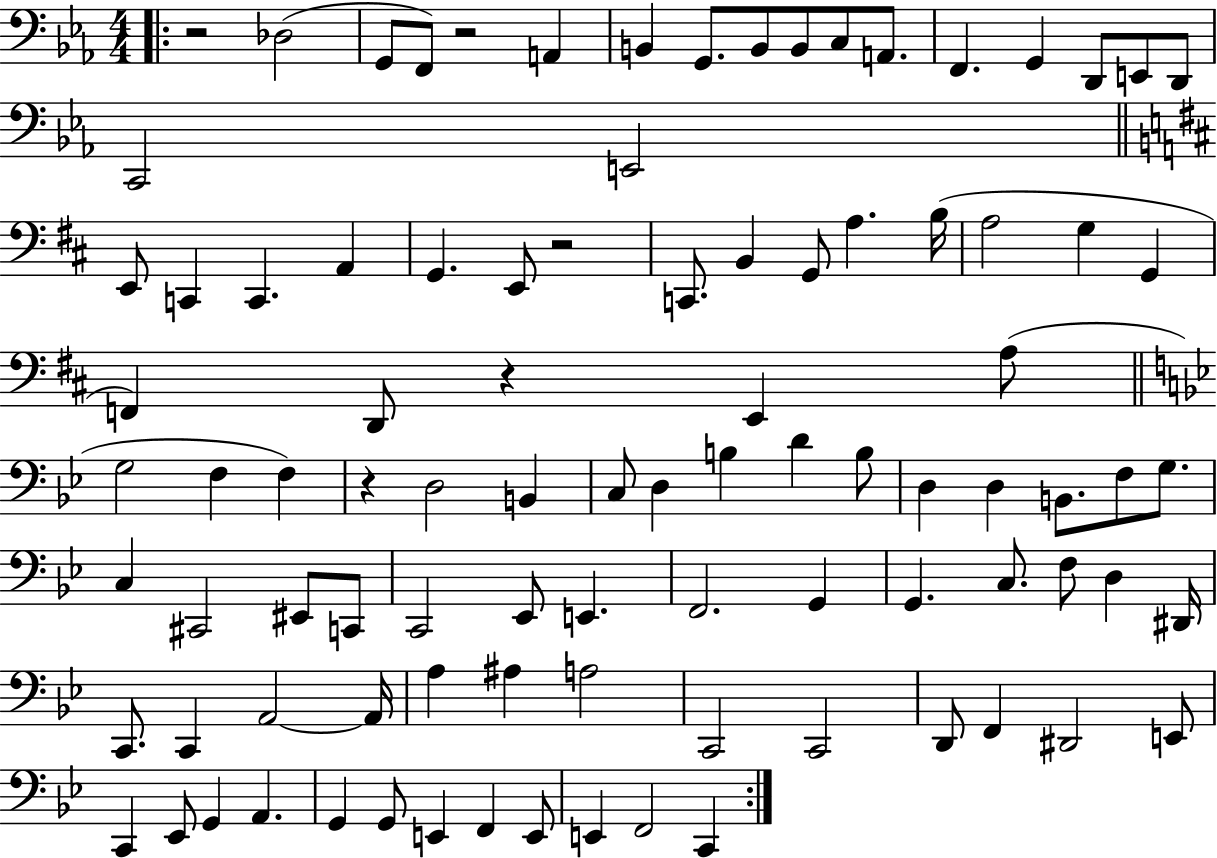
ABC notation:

X:1
T:
M:4/4
L:1/8
K:Eb clef=bass
|: z4 (_D,4 | G,, F,,) z4 =A,,2 | =B,,2 G,,3/2 =B,, =B,, C, =A,,3/2 | F,,3 G,,2 D,, =E,, D,, |
C,,4 =E,,4 ||
K:D clef=bass
E,, =C,,2 =C,,3 A,,2 | G,,3 E,, z4 | =C,,3/2 B,,2 G,, A,3 (B,/2 | A,4 G,2 G,,2 |
=F,,2) D,, z2 E,,2 (A, ||
K:Bb clef=bass
G,4 F,2 F,2) | z2 D,4 =B,,2 | C, D,2 =B,2 D2 =B, | D,2 D,2 =B,,3/2 F, G,3/2 |
C,2 ^C,,4 ^E,, =C,, | C,,4 E,, =E,,3 | F,,6 G,,2 | G,,3 C,3/2 F, D,2 ^D,,/2 |
C,,3/2 C,,2 A,,4- A,,/2 | A,2 ^A,2 =A,4 | C,,4 C,,4 | D,, F,,2 ^D,,4 =E,, |
C,,2 E,, G,,2 A,,3 | G,,2 G,, =E,,2 F,,2 =E,, | =E,,2 F,,4 C,,2 :|